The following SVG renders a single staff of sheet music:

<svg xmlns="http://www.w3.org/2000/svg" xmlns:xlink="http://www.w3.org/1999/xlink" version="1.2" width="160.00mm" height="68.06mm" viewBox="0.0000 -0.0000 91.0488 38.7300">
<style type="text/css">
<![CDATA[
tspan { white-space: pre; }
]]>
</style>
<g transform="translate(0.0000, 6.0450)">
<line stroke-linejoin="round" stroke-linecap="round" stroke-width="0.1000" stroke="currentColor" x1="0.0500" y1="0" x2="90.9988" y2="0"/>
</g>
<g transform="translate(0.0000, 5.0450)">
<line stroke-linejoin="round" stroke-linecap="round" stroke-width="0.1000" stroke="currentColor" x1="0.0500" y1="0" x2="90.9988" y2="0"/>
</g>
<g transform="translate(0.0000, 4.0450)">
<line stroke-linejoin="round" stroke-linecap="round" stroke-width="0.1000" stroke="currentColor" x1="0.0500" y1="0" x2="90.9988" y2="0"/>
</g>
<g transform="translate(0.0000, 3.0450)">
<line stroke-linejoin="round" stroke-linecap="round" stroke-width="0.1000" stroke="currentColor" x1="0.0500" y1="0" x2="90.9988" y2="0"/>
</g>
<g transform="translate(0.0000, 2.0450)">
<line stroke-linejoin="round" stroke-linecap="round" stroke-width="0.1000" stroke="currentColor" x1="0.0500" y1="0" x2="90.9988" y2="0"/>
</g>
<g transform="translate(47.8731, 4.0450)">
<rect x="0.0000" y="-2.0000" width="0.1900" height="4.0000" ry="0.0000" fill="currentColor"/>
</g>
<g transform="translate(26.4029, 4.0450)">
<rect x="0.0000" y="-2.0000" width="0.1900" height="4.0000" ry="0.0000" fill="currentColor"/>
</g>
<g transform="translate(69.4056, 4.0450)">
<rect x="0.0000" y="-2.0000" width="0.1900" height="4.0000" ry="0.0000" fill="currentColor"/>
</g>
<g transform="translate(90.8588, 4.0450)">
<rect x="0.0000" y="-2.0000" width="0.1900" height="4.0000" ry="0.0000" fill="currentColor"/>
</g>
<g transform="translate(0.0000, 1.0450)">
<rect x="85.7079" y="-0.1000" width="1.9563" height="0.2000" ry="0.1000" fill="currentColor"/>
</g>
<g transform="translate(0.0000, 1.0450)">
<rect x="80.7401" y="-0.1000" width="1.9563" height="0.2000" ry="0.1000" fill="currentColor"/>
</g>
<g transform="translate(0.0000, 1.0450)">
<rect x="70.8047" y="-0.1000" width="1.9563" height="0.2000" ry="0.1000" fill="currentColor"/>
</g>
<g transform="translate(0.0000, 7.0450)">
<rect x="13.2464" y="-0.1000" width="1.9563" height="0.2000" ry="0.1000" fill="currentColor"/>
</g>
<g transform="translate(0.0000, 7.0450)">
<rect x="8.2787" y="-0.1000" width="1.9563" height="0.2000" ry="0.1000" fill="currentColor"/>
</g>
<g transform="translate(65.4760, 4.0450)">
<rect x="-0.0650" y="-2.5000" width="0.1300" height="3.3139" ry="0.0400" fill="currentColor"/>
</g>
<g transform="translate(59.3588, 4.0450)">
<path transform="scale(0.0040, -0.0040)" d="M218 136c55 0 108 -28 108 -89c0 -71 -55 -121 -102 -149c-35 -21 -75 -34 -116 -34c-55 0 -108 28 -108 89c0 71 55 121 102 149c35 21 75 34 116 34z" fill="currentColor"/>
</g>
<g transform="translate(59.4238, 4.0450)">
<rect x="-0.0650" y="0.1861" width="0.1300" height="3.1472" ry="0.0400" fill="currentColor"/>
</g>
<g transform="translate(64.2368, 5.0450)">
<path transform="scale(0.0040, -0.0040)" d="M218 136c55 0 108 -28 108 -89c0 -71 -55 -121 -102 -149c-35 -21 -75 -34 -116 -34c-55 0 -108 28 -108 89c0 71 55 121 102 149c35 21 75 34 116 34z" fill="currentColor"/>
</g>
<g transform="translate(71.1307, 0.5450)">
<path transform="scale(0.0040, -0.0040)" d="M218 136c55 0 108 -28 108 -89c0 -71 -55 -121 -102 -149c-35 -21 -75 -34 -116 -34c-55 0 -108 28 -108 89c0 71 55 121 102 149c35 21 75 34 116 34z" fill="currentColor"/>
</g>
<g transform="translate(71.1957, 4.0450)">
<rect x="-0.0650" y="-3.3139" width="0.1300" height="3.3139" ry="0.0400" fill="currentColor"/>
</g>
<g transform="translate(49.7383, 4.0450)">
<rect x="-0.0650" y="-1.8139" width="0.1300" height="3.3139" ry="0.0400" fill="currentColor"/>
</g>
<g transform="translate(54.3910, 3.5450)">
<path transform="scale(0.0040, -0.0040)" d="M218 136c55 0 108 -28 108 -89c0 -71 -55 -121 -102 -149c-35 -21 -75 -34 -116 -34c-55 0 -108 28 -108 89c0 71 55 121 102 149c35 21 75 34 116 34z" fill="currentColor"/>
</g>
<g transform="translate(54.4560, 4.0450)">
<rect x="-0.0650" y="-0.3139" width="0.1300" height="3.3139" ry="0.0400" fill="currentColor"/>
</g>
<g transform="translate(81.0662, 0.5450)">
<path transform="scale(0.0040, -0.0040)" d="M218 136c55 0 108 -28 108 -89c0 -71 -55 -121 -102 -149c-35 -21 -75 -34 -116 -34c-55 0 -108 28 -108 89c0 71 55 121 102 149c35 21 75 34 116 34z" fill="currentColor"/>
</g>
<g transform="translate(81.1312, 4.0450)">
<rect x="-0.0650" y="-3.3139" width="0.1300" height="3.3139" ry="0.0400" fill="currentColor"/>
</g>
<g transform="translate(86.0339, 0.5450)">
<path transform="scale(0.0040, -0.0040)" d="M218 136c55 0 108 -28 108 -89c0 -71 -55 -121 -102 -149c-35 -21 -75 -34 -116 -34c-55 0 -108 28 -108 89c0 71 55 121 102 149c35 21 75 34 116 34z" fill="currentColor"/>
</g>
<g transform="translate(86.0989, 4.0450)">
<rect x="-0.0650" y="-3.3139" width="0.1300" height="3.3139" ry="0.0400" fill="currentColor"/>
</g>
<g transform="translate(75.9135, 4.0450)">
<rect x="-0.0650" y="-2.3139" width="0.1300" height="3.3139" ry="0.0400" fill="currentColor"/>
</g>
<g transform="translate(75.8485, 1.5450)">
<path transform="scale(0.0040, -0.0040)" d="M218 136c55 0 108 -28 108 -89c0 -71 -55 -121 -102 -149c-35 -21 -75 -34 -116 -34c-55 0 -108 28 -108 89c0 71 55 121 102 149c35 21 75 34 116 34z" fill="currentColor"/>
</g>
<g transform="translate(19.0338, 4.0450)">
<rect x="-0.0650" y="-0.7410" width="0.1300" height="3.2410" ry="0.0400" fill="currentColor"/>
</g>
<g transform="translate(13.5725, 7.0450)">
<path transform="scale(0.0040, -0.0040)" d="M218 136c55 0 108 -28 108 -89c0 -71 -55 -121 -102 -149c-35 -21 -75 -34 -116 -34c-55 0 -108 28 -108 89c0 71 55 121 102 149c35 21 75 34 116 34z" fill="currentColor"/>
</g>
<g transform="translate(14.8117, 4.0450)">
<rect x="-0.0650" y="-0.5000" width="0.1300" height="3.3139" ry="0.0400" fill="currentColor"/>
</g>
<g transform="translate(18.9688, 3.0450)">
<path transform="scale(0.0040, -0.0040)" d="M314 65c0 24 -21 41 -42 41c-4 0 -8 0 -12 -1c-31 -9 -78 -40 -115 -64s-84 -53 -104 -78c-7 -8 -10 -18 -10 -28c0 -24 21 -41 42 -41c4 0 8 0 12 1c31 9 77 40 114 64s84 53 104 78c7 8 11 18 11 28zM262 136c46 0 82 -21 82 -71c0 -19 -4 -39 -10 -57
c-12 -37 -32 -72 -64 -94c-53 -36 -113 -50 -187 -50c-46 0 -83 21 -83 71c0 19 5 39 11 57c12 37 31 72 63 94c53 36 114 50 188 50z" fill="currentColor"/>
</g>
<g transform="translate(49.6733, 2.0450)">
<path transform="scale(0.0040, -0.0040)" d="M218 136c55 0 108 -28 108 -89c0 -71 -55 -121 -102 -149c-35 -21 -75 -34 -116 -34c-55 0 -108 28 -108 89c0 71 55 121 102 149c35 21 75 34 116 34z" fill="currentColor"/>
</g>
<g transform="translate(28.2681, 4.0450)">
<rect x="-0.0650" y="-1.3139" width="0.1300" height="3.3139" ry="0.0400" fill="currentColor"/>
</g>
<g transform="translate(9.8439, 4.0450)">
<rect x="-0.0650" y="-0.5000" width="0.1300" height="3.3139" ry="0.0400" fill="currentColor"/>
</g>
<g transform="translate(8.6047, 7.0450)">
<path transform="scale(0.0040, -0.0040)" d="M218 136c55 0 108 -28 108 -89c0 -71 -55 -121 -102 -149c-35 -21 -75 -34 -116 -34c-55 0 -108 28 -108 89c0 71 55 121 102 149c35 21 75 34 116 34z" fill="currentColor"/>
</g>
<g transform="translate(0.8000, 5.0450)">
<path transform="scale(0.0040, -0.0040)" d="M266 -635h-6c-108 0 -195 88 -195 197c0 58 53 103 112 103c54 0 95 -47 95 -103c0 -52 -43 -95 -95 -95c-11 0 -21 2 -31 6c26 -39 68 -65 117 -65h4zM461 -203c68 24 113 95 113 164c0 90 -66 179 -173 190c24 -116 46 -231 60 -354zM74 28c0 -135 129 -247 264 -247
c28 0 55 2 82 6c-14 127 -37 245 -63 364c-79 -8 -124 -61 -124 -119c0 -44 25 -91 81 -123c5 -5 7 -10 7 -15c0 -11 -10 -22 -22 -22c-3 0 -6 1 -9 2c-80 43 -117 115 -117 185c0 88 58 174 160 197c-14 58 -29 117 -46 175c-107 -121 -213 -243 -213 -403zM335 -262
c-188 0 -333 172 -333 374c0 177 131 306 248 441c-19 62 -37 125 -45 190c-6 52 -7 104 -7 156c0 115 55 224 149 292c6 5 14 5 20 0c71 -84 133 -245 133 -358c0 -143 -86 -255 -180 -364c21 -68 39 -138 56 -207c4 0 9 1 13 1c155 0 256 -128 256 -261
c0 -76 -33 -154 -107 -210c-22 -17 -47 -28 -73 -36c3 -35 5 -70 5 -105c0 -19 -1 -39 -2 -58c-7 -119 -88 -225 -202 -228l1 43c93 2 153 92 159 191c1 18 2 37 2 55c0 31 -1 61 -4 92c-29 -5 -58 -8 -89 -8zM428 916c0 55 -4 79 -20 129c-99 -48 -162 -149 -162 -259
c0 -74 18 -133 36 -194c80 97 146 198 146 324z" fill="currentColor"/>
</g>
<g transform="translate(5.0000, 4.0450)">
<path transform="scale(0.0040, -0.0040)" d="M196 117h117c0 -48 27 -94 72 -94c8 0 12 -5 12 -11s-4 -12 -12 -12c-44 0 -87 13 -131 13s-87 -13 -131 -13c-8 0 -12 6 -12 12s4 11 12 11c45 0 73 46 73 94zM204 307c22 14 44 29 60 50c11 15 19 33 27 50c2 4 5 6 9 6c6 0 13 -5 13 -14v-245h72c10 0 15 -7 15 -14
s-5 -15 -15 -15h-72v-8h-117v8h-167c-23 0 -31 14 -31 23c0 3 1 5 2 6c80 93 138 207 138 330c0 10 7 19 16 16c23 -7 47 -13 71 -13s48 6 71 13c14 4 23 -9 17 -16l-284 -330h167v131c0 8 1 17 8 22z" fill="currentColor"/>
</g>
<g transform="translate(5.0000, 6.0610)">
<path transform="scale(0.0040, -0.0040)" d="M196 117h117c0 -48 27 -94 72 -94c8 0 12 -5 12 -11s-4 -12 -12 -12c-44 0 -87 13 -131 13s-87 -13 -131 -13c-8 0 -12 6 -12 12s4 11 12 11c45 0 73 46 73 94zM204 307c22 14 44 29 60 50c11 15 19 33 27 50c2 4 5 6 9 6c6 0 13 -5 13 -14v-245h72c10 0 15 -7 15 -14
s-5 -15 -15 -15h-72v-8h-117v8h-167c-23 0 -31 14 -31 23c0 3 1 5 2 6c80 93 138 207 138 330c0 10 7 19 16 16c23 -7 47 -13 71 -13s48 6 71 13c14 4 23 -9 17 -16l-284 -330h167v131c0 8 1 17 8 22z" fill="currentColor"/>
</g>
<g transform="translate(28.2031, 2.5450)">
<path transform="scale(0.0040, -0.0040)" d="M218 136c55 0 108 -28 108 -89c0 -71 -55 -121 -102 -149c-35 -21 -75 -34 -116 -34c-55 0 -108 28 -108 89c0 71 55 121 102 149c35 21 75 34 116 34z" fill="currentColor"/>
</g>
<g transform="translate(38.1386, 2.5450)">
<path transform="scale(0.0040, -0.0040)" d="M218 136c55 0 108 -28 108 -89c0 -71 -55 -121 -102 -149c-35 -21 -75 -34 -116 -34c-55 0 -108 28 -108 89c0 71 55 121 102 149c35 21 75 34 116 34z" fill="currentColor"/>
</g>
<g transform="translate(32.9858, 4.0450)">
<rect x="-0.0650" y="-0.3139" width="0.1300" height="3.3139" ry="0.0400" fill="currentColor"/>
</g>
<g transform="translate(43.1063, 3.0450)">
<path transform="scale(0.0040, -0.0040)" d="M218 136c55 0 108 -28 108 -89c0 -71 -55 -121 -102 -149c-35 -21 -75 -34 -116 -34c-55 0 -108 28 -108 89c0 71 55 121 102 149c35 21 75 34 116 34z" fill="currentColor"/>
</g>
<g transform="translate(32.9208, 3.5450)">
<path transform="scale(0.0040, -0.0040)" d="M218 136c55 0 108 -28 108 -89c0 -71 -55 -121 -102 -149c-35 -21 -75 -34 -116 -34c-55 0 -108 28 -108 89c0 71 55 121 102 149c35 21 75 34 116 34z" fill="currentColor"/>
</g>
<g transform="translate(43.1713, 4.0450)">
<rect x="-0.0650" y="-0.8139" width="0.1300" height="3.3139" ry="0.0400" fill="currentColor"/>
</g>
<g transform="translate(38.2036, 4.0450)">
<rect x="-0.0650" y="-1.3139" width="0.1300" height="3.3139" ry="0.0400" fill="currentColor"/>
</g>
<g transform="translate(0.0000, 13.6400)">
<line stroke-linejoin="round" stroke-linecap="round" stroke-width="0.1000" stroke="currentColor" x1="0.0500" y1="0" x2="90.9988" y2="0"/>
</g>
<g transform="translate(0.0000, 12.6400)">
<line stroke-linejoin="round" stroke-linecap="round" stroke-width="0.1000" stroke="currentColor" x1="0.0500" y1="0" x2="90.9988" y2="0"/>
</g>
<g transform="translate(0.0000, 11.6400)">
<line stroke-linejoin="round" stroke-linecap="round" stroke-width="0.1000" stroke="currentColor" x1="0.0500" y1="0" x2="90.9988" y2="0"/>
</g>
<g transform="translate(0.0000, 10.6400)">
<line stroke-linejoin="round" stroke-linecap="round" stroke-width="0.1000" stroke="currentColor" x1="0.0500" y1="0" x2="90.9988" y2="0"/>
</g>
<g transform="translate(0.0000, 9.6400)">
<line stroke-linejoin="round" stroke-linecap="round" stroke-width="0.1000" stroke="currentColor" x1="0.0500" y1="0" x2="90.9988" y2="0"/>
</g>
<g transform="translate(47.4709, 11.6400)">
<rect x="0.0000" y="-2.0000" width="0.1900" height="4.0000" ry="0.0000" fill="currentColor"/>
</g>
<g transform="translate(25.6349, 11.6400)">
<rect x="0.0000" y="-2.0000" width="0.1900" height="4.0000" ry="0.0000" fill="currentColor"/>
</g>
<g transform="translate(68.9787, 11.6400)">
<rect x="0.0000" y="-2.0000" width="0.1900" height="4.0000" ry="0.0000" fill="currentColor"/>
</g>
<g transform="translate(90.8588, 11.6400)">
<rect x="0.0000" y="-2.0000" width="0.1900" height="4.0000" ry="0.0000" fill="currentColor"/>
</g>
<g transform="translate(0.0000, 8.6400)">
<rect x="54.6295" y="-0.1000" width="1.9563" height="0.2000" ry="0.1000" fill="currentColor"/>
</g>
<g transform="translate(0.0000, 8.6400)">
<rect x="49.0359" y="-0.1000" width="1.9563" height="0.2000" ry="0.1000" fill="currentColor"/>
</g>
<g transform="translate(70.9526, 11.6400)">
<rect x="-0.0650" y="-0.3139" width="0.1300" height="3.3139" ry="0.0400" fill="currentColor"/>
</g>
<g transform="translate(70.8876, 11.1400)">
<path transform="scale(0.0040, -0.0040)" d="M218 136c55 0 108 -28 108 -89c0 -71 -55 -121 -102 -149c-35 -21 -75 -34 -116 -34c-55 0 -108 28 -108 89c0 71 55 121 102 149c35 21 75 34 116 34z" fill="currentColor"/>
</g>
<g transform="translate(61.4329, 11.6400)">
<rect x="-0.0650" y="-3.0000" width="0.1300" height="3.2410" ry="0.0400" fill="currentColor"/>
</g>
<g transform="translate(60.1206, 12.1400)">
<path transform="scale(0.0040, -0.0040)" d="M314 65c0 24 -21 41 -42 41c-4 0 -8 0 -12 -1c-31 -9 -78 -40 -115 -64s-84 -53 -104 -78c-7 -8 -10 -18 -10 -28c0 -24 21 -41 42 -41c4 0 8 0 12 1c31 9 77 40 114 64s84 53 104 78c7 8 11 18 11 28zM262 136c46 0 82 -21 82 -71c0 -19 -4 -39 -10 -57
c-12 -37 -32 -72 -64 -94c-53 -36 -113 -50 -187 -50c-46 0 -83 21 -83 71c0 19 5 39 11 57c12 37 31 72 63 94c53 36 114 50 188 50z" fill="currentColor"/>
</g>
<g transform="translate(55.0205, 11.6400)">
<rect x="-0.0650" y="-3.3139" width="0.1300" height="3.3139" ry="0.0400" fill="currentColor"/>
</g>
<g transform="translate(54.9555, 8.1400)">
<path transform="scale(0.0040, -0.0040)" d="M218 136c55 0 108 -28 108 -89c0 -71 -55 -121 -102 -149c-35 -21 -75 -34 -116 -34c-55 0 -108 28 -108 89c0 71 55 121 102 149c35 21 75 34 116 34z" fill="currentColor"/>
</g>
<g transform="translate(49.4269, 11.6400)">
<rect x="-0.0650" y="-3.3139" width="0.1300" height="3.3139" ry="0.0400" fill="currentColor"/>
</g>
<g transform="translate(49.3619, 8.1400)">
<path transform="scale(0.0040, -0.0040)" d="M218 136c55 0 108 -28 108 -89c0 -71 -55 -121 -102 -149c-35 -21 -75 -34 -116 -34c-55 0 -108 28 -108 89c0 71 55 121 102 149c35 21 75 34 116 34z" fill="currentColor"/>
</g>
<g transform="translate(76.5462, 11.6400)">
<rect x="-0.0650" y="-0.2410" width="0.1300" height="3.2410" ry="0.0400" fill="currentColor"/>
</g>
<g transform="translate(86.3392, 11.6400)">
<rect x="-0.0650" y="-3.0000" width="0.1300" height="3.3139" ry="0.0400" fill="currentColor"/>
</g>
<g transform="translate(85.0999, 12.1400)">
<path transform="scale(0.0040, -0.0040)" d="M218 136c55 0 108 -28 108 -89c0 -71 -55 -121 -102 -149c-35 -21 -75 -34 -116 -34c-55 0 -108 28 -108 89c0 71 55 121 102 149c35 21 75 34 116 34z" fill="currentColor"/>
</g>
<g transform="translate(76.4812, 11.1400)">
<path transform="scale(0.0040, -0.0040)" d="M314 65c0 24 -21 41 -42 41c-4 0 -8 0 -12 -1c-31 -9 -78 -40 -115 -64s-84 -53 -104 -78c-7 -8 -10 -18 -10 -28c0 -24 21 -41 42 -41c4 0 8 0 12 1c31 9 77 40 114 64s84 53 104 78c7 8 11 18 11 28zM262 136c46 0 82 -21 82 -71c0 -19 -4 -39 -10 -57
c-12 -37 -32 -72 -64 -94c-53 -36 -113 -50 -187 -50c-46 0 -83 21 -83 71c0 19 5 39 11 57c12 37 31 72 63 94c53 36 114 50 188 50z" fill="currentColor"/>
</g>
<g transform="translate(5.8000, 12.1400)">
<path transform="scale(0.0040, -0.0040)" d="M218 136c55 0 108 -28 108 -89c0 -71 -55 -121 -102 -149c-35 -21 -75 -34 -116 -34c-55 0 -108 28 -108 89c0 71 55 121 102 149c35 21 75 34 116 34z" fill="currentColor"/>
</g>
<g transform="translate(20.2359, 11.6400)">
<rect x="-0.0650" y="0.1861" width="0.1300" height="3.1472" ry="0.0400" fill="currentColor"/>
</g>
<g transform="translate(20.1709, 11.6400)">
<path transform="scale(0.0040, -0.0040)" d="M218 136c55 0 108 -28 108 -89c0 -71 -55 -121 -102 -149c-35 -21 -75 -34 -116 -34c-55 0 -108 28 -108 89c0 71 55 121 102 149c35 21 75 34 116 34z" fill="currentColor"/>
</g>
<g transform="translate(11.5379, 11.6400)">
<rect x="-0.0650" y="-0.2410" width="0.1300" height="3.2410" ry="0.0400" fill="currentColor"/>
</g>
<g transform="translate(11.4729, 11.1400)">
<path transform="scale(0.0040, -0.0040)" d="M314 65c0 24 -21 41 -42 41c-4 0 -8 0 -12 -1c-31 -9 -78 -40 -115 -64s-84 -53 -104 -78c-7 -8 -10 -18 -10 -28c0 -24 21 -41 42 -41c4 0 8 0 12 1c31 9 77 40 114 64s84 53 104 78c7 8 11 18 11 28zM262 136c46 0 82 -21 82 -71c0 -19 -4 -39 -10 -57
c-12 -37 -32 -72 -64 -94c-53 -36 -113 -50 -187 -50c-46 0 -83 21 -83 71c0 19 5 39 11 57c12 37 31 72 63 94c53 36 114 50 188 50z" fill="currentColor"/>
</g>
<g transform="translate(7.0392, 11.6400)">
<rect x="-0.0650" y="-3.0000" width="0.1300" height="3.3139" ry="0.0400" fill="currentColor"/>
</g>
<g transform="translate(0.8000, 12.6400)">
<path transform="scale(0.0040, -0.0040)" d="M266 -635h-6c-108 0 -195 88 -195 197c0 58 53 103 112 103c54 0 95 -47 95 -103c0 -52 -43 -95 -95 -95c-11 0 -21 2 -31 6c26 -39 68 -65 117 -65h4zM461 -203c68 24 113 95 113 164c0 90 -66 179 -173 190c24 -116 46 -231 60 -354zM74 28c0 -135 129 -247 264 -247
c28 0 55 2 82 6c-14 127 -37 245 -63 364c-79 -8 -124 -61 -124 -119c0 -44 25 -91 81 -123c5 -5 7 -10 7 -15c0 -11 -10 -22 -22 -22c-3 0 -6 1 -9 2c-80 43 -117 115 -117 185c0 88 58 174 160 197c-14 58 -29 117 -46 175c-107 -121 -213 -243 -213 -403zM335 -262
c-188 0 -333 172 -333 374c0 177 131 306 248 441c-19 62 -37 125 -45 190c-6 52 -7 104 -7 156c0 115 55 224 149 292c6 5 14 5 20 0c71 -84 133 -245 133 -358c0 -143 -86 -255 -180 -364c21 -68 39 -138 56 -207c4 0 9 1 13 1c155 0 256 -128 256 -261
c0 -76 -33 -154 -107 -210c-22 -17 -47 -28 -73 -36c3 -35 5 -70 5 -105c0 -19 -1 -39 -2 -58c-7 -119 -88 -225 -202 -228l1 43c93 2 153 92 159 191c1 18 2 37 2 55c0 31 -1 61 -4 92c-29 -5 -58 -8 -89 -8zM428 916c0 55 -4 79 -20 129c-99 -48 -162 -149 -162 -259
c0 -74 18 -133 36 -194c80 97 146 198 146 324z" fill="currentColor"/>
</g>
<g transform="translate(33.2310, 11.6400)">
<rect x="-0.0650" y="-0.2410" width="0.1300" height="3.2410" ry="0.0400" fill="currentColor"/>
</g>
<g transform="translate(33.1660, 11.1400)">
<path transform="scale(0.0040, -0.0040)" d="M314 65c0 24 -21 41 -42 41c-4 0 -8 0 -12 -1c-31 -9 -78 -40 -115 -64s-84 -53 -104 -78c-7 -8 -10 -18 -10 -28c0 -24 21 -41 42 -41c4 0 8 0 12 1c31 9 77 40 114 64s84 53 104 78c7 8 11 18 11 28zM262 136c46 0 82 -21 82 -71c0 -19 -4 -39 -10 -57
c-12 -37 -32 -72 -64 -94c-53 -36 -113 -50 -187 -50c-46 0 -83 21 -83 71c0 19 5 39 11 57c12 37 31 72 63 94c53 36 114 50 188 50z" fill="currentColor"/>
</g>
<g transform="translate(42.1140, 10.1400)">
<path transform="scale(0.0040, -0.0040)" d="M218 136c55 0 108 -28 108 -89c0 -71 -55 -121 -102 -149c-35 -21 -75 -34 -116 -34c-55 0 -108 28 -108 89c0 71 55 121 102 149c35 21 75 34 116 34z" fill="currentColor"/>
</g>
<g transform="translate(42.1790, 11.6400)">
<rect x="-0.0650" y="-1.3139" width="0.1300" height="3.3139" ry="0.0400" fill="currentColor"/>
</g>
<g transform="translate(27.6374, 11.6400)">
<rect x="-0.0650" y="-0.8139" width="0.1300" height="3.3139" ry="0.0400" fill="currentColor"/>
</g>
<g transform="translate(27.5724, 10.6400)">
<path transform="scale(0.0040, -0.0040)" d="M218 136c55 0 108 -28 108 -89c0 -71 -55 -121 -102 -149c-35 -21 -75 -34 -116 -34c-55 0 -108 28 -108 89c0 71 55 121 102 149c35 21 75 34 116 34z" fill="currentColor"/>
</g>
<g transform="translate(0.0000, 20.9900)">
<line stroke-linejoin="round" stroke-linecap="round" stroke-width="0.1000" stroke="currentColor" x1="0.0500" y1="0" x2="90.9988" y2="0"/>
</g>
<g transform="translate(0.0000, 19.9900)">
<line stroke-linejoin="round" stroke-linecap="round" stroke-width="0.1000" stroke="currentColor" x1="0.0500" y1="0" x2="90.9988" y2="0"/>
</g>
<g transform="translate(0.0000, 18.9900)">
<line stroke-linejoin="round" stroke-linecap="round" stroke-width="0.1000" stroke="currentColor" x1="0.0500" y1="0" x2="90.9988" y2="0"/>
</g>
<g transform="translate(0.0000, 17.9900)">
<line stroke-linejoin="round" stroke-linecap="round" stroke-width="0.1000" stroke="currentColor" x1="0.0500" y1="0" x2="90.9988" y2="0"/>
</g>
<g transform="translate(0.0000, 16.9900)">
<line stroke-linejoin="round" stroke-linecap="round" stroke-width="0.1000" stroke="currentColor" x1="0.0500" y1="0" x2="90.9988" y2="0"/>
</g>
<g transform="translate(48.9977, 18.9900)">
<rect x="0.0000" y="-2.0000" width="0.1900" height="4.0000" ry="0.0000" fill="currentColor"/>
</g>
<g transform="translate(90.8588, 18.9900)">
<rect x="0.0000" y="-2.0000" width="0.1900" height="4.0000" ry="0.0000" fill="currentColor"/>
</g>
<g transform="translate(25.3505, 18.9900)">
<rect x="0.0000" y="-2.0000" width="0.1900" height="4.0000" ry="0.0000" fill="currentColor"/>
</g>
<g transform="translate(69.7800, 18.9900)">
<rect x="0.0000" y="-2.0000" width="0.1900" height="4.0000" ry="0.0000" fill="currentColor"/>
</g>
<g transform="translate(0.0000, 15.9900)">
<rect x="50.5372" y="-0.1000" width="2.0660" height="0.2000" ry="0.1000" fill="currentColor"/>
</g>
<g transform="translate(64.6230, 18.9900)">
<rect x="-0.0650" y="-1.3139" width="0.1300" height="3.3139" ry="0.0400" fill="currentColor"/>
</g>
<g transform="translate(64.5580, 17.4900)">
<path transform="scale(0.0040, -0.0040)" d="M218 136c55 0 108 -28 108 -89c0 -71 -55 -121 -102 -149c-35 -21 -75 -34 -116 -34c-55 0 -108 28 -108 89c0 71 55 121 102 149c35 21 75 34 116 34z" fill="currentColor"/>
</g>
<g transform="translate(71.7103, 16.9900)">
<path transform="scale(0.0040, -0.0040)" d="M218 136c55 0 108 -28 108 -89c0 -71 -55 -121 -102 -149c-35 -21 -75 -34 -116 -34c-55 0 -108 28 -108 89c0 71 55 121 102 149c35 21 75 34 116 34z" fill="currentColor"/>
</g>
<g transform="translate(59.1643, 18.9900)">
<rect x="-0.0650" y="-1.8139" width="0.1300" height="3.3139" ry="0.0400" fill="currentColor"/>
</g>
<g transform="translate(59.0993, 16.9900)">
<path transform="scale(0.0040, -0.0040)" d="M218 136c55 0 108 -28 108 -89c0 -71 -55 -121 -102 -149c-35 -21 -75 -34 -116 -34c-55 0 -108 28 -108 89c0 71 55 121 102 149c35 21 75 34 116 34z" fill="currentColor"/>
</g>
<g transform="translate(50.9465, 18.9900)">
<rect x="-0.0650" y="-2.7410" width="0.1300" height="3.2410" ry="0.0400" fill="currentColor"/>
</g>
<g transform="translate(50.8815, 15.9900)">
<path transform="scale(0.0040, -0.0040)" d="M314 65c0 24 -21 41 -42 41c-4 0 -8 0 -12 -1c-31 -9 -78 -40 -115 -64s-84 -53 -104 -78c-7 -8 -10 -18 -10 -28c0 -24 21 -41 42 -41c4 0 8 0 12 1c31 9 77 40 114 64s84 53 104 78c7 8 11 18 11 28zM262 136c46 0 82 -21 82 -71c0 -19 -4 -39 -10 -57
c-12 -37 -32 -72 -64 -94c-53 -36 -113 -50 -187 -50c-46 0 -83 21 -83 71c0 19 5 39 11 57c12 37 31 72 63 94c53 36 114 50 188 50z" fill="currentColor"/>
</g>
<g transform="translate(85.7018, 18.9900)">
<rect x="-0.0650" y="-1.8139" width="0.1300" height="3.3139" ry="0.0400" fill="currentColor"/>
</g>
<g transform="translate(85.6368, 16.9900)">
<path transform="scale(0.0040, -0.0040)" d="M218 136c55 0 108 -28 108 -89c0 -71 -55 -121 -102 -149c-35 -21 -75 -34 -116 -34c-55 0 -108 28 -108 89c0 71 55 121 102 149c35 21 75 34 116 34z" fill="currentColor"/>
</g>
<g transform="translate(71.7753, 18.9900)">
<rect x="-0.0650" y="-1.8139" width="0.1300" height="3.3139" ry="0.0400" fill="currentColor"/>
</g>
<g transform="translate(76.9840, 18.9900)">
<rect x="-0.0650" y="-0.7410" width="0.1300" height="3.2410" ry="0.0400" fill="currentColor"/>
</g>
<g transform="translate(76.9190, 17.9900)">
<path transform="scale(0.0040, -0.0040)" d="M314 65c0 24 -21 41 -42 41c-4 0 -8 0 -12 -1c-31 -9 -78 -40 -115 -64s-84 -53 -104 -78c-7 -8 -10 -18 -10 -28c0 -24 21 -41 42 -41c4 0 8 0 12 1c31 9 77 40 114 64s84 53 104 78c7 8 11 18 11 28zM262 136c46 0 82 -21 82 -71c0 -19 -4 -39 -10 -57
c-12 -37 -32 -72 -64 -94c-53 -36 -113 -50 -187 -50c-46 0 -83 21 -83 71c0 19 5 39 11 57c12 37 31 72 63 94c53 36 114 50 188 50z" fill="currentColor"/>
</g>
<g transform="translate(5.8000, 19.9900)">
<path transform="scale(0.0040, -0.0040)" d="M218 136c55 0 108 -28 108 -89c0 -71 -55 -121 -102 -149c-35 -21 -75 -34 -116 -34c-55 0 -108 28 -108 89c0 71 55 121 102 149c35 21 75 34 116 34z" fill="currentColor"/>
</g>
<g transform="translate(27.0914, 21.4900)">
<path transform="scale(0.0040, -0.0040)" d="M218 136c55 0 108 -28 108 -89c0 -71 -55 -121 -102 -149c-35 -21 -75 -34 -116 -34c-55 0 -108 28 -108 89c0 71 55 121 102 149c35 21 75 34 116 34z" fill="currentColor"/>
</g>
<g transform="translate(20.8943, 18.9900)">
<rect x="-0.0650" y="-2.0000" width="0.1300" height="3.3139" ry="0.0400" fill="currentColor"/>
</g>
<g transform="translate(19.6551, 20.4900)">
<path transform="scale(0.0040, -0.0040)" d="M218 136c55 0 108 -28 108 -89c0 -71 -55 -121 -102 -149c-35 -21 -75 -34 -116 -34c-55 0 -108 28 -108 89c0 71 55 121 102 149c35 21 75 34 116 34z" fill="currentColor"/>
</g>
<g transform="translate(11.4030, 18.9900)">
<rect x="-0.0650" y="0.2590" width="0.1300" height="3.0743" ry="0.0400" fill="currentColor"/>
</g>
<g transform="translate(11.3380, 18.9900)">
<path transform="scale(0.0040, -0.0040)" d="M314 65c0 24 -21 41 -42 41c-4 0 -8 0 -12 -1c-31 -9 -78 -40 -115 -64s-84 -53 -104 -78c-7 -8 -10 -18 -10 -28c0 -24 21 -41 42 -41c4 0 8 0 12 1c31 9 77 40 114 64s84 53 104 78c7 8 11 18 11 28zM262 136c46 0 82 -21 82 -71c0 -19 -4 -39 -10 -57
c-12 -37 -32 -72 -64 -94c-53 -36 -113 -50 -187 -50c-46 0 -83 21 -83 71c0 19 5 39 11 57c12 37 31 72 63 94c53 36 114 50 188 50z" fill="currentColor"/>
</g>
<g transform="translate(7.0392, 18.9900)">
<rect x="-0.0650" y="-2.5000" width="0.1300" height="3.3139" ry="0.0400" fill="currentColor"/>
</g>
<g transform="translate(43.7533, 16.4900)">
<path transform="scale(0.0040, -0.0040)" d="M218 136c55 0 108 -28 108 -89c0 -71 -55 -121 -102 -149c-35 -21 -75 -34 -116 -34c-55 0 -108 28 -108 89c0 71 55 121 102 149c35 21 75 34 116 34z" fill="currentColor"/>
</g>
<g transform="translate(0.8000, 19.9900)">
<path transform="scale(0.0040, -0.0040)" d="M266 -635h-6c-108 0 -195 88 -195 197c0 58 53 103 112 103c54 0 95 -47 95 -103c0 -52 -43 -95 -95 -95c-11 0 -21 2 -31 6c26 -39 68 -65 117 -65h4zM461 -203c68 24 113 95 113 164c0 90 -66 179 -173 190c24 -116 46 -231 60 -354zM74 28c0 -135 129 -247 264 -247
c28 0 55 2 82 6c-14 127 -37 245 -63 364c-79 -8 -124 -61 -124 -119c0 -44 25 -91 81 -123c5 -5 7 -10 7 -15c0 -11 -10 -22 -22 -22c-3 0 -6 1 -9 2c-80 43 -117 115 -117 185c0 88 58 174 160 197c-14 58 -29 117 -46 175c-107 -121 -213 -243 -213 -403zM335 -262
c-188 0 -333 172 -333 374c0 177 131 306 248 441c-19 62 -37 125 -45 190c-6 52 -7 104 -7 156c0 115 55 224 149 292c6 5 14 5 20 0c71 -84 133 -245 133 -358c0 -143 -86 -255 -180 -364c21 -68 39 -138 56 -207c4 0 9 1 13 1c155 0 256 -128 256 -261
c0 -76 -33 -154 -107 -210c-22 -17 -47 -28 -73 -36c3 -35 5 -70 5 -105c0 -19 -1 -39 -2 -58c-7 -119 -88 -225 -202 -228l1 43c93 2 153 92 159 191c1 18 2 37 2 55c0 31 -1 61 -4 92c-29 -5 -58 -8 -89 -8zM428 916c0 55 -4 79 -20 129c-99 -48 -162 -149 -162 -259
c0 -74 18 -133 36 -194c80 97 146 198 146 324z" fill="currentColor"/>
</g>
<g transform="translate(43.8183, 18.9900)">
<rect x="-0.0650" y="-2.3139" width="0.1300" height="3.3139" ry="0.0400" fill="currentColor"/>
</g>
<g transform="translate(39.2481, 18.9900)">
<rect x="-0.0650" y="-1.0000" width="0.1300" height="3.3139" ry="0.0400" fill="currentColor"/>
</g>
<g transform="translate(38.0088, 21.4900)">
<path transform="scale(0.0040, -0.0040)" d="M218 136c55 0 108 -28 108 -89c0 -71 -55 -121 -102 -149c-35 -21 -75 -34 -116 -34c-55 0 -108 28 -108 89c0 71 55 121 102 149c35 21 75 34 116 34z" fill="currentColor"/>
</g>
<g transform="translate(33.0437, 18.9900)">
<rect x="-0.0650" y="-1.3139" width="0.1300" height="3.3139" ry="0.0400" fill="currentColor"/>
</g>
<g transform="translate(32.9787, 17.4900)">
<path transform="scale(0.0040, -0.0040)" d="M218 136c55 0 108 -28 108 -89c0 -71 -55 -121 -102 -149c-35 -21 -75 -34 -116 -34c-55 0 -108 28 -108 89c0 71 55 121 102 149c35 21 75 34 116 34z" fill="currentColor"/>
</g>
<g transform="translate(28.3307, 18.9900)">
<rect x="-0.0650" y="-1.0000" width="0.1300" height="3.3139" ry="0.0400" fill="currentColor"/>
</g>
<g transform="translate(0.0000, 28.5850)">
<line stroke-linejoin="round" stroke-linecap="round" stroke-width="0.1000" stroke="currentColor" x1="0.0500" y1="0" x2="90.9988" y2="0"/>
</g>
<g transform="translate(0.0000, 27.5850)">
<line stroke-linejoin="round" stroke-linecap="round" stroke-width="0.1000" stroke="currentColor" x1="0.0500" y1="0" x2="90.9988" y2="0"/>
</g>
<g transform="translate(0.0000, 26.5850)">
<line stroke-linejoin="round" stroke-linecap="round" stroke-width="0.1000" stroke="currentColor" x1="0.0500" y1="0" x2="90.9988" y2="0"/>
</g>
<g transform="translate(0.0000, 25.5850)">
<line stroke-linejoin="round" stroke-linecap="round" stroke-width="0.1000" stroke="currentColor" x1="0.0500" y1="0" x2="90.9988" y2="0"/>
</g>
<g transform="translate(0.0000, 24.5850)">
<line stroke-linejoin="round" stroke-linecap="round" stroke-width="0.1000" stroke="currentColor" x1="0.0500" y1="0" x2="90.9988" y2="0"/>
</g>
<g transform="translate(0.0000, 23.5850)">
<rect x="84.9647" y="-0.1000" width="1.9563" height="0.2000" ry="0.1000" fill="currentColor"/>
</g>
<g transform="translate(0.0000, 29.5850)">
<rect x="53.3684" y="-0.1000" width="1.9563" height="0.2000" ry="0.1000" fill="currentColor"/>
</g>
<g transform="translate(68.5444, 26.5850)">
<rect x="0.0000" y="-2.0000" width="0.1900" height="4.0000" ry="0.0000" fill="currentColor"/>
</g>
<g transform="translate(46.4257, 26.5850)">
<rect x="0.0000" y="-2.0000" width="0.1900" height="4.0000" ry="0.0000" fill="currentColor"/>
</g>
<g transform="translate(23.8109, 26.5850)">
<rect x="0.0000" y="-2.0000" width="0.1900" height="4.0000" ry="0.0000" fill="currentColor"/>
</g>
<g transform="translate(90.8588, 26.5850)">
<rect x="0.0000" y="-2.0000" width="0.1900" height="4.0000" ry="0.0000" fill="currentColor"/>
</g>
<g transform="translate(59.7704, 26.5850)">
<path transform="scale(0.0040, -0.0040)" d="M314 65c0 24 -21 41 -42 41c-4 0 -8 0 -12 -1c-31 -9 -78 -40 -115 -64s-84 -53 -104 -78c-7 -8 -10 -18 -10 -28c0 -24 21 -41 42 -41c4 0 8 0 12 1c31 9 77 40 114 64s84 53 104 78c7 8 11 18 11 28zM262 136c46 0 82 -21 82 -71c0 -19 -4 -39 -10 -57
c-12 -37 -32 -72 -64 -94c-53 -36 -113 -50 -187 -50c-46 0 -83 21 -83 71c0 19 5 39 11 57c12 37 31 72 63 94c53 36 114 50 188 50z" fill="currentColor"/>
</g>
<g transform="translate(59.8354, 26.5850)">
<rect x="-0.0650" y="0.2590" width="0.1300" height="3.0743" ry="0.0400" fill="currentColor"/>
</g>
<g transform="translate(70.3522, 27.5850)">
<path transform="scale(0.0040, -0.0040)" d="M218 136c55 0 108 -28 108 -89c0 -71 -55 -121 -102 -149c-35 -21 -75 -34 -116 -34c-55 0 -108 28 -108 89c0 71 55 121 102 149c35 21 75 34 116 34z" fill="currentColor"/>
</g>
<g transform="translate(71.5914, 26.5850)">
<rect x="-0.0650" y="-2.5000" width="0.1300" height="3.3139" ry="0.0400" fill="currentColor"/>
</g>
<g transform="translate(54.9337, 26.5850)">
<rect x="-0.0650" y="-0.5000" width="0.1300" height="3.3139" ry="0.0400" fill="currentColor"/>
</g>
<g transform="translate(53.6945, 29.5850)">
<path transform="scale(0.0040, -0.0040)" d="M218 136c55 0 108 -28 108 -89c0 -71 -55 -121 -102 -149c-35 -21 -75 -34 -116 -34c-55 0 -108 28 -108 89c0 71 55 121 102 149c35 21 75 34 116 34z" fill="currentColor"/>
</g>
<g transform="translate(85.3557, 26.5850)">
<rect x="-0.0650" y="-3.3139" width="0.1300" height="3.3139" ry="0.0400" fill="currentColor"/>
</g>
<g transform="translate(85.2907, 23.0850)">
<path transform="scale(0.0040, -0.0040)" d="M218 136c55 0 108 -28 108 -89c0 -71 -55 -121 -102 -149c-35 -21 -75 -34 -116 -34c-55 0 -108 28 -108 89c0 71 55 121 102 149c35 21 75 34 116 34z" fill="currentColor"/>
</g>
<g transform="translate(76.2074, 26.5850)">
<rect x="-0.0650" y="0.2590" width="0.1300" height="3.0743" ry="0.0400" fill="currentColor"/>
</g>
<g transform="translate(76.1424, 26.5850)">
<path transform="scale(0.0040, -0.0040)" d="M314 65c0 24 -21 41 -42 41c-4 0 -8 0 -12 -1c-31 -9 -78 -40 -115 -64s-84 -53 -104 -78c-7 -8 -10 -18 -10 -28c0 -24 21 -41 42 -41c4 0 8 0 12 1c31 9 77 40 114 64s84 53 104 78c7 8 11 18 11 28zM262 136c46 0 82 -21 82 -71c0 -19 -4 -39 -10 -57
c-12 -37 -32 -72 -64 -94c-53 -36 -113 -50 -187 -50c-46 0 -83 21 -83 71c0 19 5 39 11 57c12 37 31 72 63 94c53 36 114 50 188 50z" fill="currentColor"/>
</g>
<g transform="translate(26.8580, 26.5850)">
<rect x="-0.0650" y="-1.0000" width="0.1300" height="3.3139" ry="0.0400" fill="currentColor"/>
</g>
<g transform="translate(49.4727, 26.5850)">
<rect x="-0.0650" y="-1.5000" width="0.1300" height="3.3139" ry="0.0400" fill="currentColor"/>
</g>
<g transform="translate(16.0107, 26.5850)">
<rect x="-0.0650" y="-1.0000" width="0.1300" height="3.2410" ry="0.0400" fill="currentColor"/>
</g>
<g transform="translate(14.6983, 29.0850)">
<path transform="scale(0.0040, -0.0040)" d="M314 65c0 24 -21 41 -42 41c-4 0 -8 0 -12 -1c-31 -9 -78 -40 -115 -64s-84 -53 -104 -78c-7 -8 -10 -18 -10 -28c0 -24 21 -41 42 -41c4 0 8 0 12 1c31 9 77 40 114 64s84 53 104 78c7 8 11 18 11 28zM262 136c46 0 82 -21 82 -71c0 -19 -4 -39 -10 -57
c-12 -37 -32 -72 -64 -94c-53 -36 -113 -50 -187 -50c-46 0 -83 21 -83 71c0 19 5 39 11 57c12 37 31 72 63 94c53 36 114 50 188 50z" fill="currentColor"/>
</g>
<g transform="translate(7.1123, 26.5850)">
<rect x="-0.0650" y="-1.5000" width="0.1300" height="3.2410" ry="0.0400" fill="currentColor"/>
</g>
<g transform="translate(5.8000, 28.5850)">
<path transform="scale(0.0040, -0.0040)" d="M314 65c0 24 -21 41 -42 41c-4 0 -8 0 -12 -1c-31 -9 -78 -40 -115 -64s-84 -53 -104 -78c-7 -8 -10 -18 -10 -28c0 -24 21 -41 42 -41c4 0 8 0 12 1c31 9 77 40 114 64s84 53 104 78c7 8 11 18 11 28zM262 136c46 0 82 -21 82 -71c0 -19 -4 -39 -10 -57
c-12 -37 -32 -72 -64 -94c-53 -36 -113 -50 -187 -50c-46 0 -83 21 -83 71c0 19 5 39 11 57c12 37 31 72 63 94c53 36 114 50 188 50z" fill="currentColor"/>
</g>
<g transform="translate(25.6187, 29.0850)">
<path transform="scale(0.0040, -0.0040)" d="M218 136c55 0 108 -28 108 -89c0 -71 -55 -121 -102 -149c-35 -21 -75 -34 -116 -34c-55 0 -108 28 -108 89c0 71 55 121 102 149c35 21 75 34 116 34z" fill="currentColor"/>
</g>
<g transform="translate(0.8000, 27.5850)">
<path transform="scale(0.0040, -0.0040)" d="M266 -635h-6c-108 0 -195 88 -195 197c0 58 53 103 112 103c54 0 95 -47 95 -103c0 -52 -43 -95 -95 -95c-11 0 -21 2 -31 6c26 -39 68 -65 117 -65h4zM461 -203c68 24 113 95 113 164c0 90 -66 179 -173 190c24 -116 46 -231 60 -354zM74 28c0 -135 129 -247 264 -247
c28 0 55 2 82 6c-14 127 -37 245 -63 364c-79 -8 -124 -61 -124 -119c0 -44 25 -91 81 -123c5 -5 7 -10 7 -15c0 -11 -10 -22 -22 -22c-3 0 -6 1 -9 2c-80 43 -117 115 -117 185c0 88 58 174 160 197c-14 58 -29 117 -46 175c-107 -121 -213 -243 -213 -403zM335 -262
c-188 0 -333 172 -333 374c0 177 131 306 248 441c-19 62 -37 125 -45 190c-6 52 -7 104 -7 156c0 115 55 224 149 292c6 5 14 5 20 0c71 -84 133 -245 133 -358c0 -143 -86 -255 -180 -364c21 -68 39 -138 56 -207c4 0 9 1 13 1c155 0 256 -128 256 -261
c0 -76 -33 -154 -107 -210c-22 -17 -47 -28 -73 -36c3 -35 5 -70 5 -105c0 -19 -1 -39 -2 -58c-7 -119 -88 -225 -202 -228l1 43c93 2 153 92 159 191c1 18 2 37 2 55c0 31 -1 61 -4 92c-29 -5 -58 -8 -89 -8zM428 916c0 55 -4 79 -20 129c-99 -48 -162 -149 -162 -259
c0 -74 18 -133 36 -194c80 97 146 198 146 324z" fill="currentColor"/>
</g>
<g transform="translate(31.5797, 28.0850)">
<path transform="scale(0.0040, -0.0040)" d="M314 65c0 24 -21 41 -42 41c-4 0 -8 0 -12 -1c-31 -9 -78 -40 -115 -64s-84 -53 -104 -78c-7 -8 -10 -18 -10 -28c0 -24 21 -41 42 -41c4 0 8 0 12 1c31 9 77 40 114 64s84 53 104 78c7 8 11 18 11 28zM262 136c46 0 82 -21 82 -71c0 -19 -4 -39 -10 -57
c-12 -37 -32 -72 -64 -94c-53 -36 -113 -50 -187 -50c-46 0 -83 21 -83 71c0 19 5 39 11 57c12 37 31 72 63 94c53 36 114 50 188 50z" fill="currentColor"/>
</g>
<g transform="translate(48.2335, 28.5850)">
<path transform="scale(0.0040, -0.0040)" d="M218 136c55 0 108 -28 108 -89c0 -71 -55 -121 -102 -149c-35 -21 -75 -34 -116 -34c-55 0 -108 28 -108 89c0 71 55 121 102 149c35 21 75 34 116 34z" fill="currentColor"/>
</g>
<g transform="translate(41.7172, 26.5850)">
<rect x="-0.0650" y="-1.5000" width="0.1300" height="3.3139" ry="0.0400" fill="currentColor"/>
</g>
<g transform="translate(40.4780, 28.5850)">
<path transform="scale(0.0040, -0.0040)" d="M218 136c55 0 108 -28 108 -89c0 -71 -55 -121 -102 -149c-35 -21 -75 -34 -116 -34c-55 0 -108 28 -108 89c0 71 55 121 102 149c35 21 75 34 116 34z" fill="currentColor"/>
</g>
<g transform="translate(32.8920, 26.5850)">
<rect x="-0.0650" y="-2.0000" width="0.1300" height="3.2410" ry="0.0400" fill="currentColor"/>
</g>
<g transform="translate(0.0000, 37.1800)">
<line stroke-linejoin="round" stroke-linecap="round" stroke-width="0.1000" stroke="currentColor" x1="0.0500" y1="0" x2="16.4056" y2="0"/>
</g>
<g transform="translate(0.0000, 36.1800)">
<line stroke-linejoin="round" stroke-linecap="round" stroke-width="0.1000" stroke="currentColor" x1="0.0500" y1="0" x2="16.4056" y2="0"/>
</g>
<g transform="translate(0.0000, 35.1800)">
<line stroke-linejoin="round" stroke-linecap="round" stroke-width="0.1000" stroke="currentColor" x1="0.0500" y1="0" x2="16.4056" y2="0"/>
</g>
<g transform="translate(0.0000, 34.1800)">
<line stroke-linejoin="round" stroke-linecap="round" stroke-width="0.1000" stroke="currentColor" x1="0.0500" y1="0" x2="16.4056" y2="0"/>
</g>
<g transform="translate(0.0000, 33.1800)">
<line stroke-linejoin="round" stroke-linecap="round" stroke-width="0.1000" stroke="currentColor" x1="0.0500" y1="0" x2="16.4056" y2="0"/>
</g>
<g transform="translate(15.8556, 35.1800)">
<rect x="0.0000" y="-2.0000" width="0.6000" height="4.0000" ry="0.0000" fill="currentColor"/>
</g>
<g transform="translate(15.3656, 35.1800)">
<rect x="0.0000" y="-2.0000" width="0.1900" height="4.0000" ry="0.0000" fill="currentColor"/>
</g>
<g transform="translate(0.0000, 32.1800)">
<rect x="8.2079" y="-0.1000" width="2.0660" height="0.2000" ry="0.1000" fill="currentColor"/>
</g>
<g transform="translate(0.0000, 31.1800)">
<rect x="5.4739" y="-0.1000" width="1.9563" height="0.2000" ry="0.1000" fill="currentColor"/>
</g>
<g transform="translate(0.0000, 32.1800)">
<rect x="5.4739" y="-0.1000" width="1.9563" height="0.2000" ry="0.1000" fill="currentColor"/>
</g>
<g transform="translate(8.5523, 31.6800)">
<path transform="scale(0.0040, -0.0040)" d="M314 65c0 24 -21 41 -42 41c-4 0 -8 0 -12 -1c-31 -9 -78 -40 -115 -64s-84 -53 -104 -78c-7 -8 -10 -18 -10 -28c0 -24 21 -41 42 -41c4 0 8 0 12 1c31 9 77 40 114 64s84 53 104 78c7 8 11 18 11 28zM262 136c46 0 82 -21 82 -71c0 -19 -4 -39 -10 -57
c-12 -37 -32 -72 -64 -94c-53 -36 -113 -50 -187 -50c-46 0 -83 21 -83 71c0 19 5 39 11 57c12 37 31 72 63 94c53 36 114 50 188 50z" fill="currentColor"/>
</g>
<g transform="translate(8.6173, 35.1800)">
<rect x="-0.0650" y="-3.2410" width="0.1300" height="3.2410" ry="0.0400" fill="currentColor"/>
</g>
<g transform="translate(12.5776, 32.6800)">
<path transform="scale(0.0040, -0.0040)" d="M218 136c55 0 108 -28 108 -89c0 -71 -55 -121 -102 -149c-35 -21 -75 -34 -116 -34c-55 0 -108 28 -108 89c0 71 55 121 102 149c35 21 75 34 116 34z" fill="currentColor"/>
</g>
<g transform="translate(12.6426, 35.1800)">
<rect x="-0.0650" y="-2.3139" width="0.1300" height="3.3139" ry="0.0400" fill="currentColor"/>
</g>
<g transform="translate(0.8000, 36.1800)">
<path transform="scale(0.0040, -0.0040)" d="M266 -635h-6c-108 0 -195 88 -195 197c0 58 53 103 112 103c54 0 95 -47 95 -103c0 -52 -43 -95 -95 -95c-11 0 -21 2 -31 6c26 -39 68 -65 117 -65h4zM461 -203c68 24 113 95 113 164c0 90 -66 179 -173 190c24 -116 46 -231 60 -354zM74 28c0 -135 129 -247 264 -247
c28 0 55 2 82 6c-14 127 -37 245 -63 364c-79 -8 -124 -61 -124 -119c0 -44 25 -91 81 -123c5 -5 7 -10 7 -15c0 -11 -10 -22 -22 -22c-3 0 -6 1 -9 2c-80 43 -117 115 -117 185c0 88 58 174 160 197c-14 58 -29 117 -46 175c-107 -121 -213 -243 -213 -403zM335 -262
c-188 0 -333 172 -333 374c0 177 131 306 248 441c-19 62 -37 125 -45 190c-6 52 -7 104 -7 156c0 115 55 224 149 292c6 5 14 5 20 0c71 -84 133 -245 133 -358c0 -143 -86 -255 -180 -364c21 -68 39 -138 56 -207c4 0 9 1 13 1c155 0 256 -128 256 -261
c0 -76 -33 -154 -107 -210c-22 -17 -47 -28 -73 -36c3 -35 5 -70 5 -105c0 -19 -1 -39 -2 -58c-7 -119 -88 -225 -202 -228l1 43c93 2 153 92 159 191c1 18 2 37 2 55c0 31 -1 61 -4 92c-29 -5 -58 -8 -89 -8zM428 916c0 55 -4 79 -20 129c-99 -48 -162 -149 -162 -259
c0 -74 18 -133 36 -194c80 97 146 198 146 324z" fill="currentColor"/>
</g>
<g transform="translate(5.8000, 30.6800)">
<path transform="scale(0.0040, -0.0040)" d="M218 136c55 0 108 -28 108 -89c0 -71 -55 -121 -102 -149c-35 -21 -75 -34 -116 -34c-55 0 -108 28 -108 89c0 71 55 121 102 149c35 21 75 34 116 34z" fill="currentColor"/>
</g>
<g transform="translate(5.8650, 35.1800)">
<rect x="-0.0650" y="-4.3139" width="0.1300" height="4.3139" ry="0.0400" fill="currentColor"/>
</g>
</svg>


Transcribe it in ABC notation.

X:1
T:
M:4/4
L:1/8
K:C
C2 C2 d4 | e2 c2 e2 d2 | f2 c2 B2 G2 | b2 g2 b2 b2 |
A2 c4 B2 | d2 c4 e2 | b2 b2 A4 | c2 c4 A2 |
G2 B4 F2 | D2 e2 D2 g2 | a4 f2 e2 | f2 d4 f2 |
E4 D4 | D2 F4 E2 | E2 C2 B4 | G2 B4 b2 |
d'2 b4 g2 |]